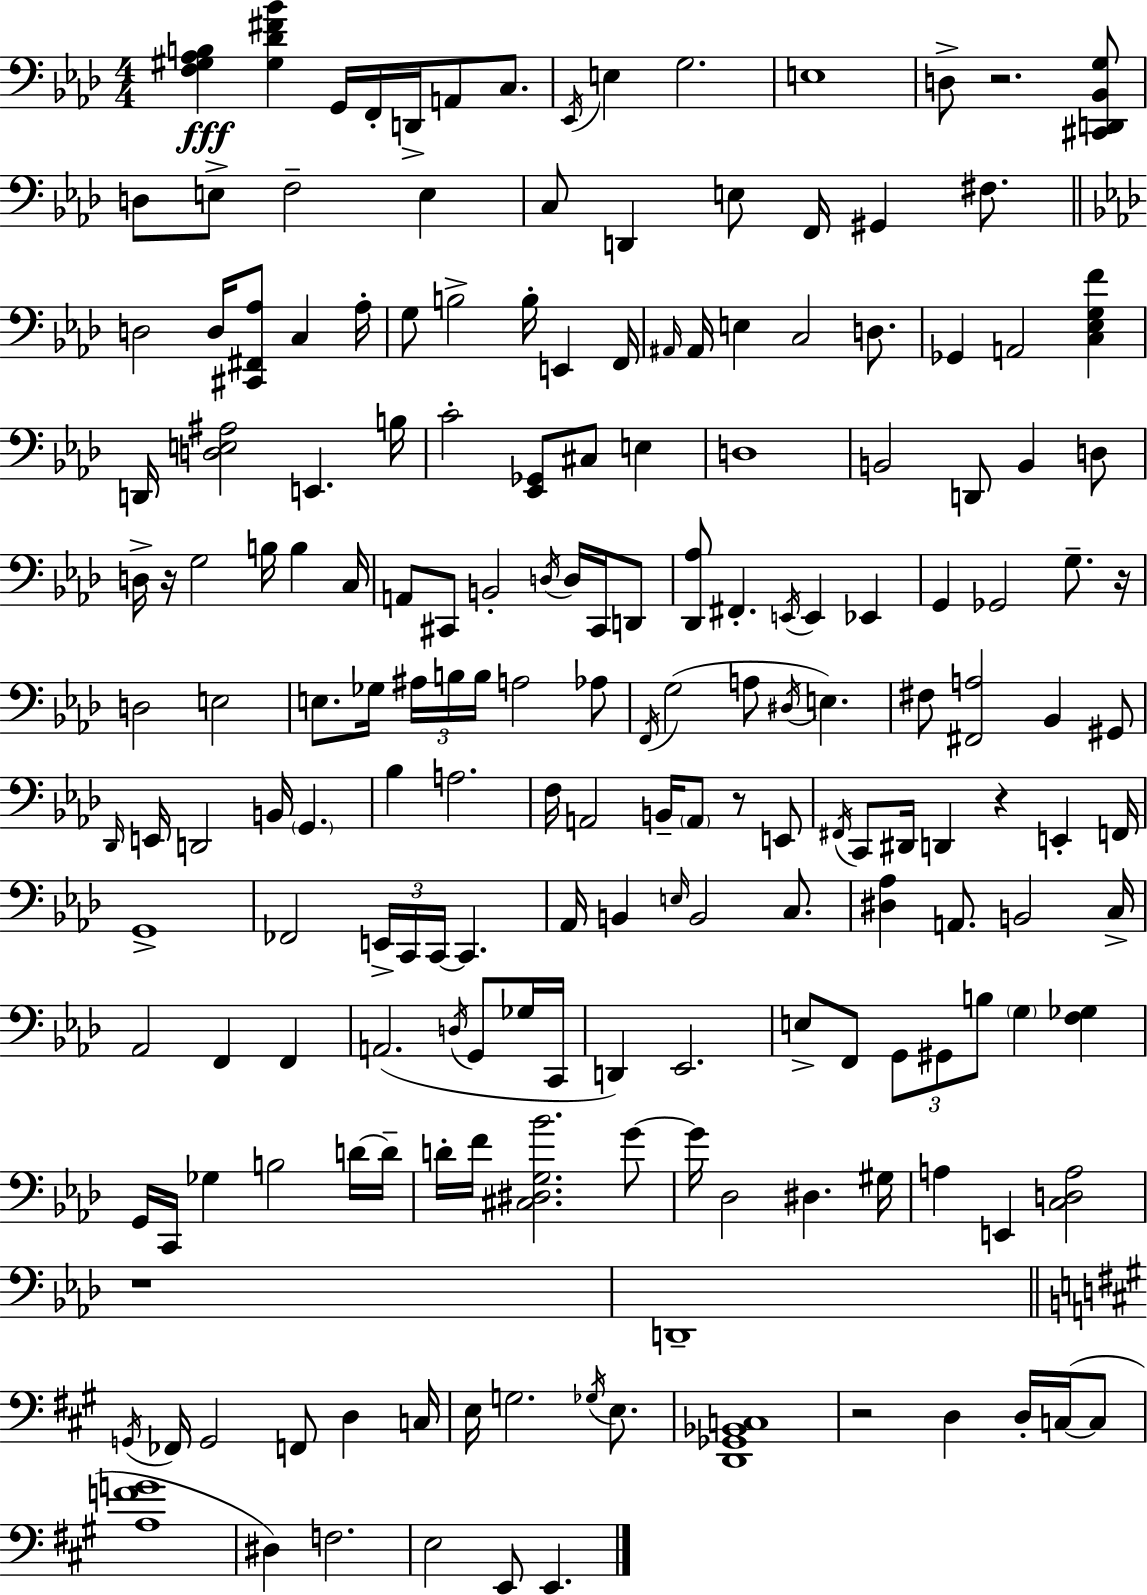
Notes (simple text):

[F3,G#3,Ab3,B3]/q [G#3,Db4,F#4,Bb4]/q G2/s F2/s D2/s A2/e C3/e. {Eb2/s} E3/q G3/h. E3/w D3/e R/h. [C#2,D2,Bb2,G3]/e D3/e E3/e F3/h E3/q C3/e D2/q E3/e F2/s G#2/q F#3/e. D3/h D3/s [C#2,F#2,Ab3]/e C3/q Ab3/s G3/e B3/h B3/s E2/q F2/s {A#2/s} A#2/s E3/q C3/h D3/e. Gb2/q A2/h [C3,Eb3,G3,F4]/q D2/s [D3,E3,A#3]/h E2/q. B3/s C4/h [Eb2,Gb2]/e C#3/e E3/q D3/w B2/h D2/e B2/q D3/e D3/s R/s G3/h B3/s B3/q C3/s A2/e C#2/e B2/h {D3/s} D3/s C#2/s D2/e [Db2,Ab3]/e F#2/q. {E2/s} E2/q Eb2/q G2/q Gb2/h G3/e. R/s D3/h E3/h E3/e. Gb3/s 3(A#3/s B3/s B3/s) A3/h Ab3/e {F2/s} G3/h A3/e {D#3/s} E3/q. F#3/e [F#2,A3]/h Bb2/q G#2/e {Db2/s} E2/s D2/h B2/s G2/q. Bb3/q A3/h. F3/s A2/h B2/s A2/e R/e E2/e {F#2/s} C2/e D#2/s D2/q R/q E2/q F2/s G2/w Fb2/h 3(E2/s C2/s C2/s) C2/q. Ab2/s B2/q {E3/s} B2/h C3/e. [D#3,Ab3]/q A2/e. B2/h C3/s Ab2/h F2/q F2/q A2/h. {D3/s} G2/e Gb3/s C2/s D2/q Eb2/h. E3/e F2/e 3(G2/e G#2/e B3/e) G3/q [F3,Gb3]/q G2/s C2/s Gb3/q B3/h D4/s D4/s D4/s F4/s [C#3,D#3,G3,Bb4]/h. G4/e G4/s Db3/h D#3/q. G#3/s A3/q E2/q [C3,D3,A3]/h R/w D2/w {G2/s} Fb2/s G2/h F2/e D3/q C3/s E3/s G3/h. {Gb3/s} E3/e. [D2,Gb2,Bb2,C3]/w R/h D3/q D3/s C3/s C3/e [A3,F4,G4]/w D#3/q F3/h. E3/h E2/e E2/q.